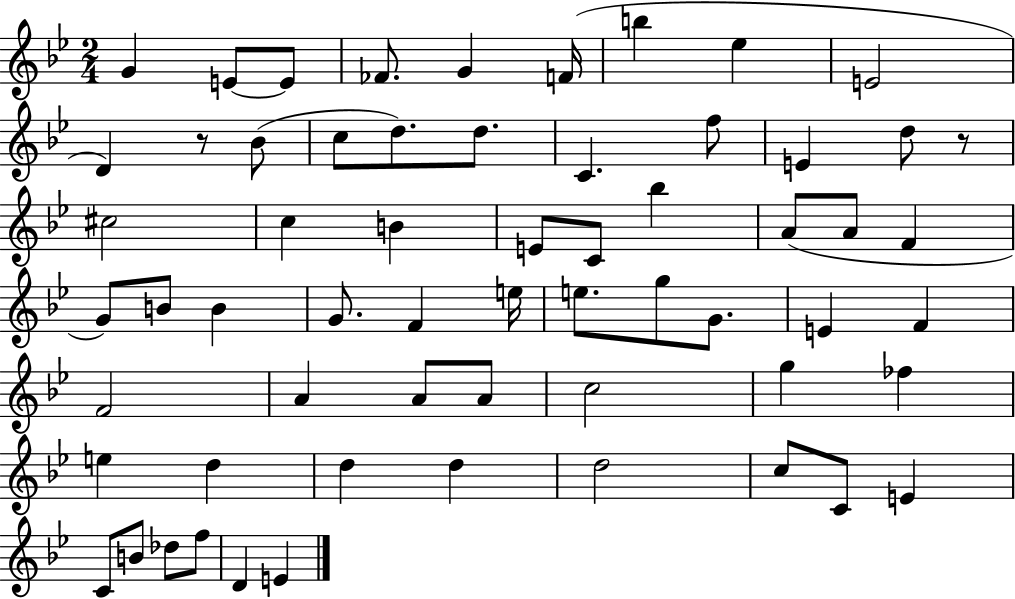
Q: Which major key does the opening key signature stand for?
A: Bb major